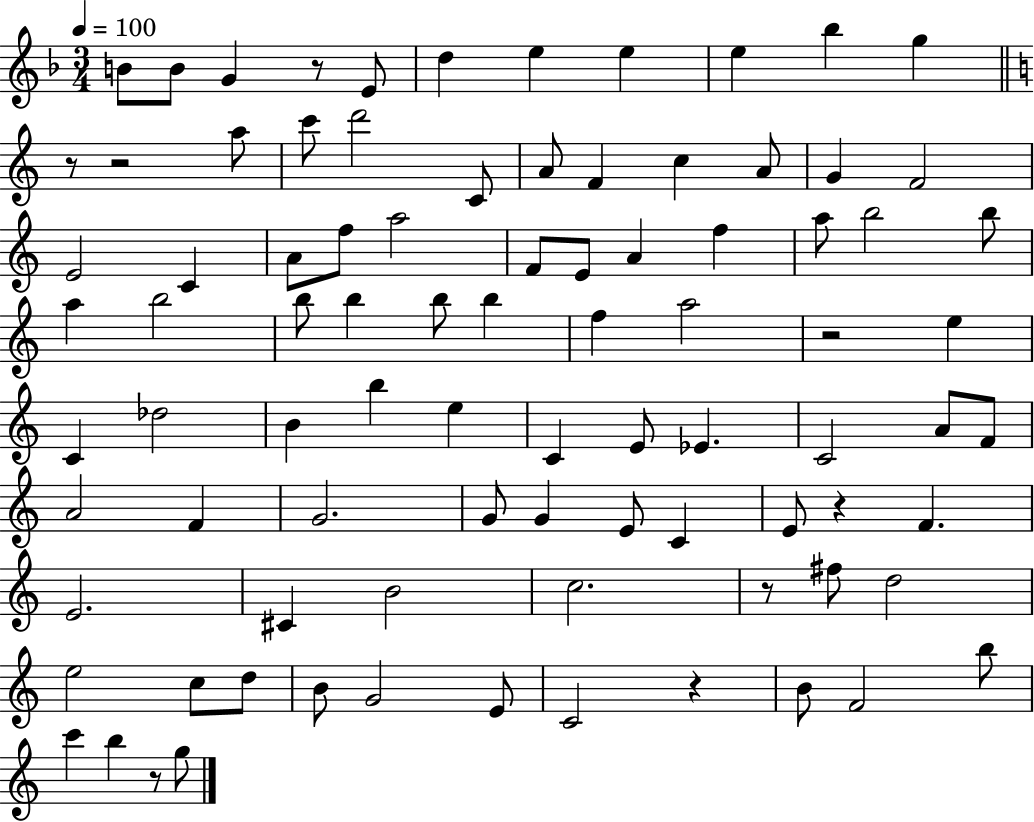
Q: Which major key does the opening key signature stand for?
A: F major